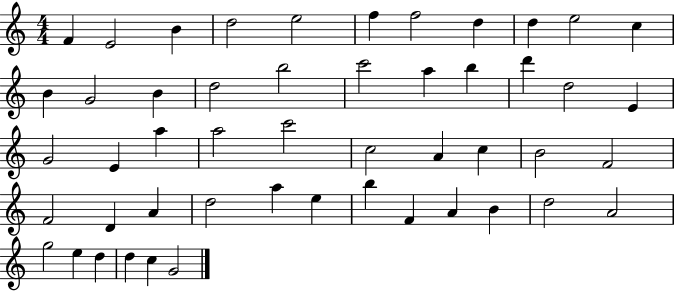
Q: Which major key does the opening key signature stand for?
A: C major